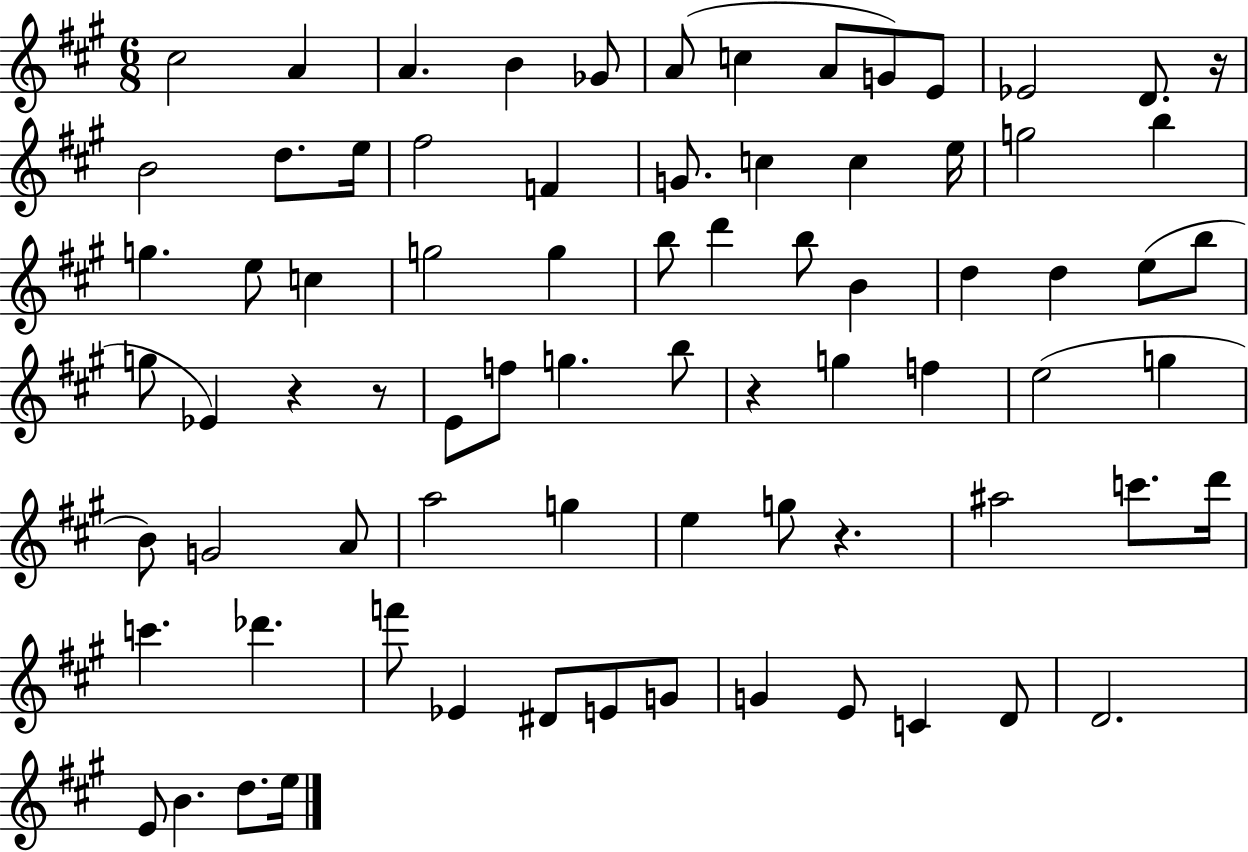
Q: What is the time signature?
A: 6/8